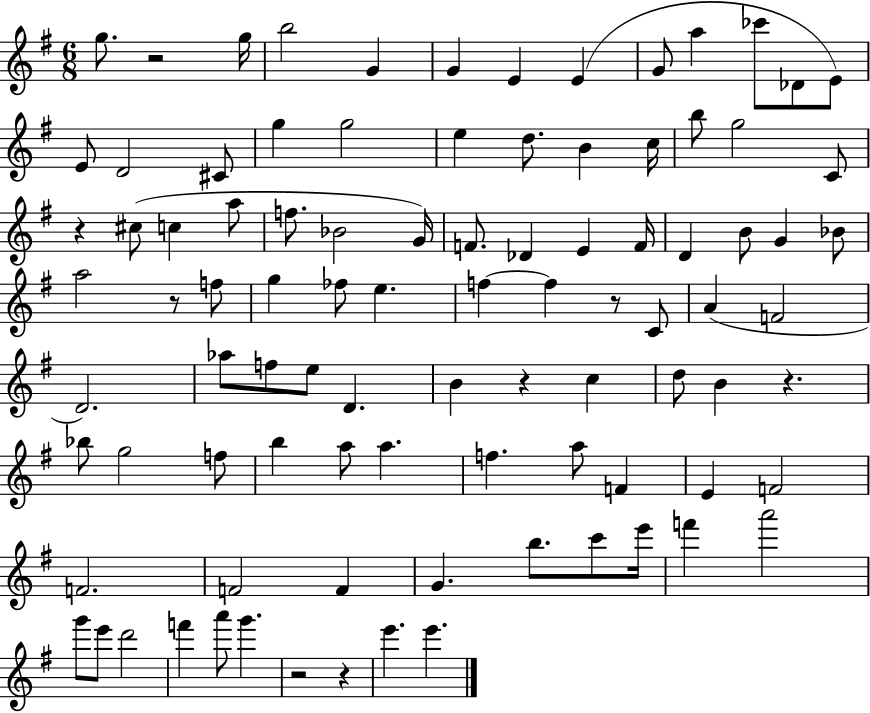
X:1
T:
M:6/8
L:1/8
K:G
g3/2 z4 g/2 | b4 G2 | G2 E2 (E2 | G a2 _c' _D E) |
E D4 ^C | g2 g4 | e2 d3/2 B2 c/2 | b g4 C |
z2 (^c =c2 a | =f3/2 _B4 G/2) | =F3/2 _D2 E2 =F/2 | D2 B G2 _B |
a4 z =f | g2 _f e3 | =f2- =f2 z C | (A2 =F4 |
D6) | _a =f e D3 | B2 z2 c2 | d B2 z3 |
_b g4 =f | b2 a a3 | =f3 a =F2 | E2 =F4 |
=F6 | =F4 =F2 | G3 b3/2 c' e'/2 | =f'2 a'4 |
g' e' d'4 | =f'2 a' g'3 | z4 z2 | e'3 e'3 |]